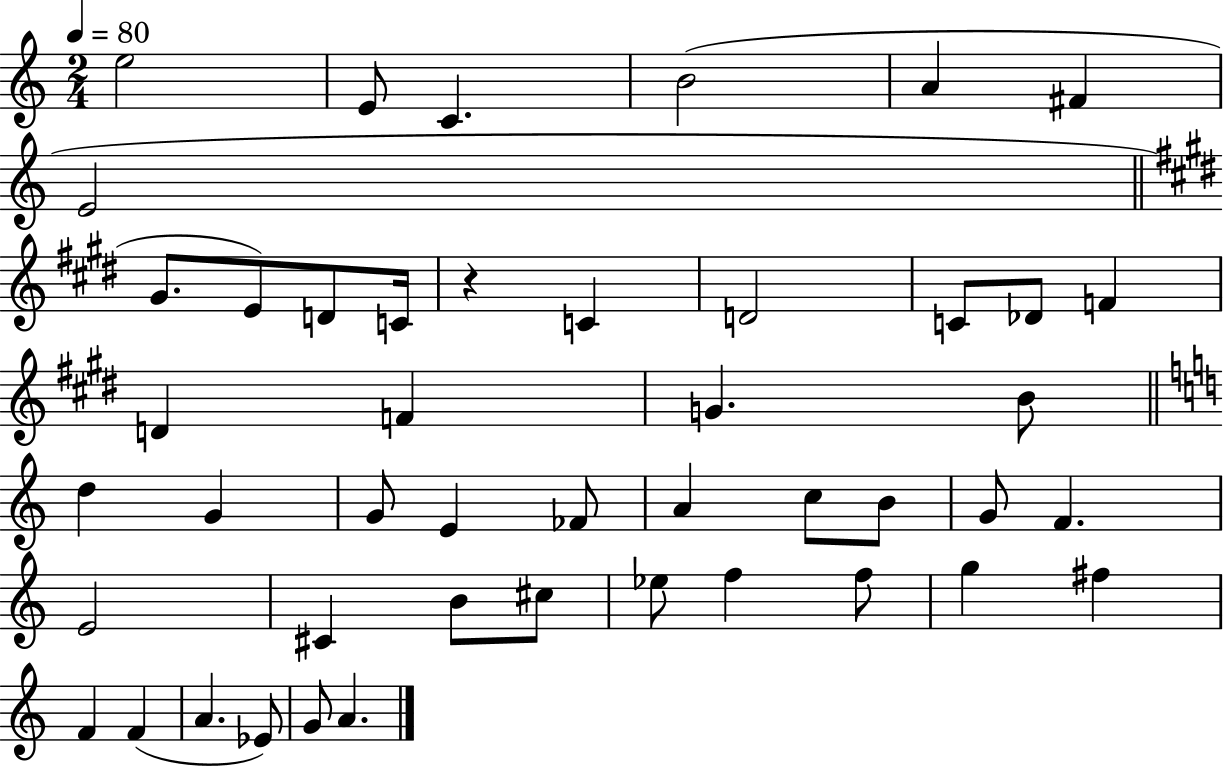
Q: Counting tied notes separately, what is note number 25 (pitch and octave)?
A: Fb4